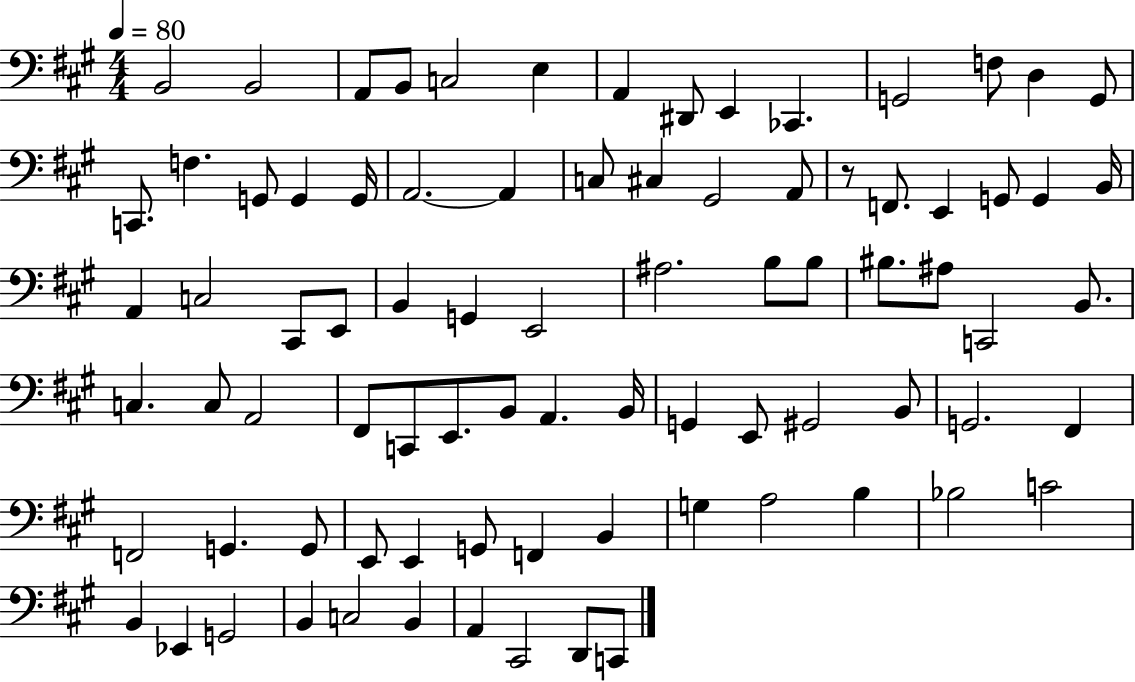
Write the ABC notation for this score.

X:1
T:
M:4/4
L:1/8
Q:1/4=80
K:A clef=bass
B,,4 B,,4 | A,, B,, =C,4 E,2 | A,,2 ^D,, E,,2 _C,,3 | =G,,4 =F, D,2 =G,, |
=C,,3/2 =F,3 =G,, =G,,2 =G,,/2 | A,,6- A,,2 | =C, ^C,2 G,,4 A,, | z =F,,3/2 E,,2 =G,, =G,,2 B,,/2 |
A,,2 =C,4 ^C,, E,, | B,,2 =G,,2 E,,4 | ^A,6 B, B, | ^B,3/2 ^A, =C,,4 =B,,3/2 |
=C,3 =C, A,,4 | F,, =C,, E,,3/2 B,, A,,3 B,,/2 | =G,,2 E,, ^G,,4 B,, | =G,,6 F,,2 |
=F,,4 =G,,3 =G,, | E,, E,,2 =G,, =F,,2 B,,2 | =G,2 A,4 B,2 | _B,4 =C4 |
B,,2 _E,,2 =G,,4 | B,,2 =C,4 B,,2 | A,,2 C,,4 D,, =C,, |]